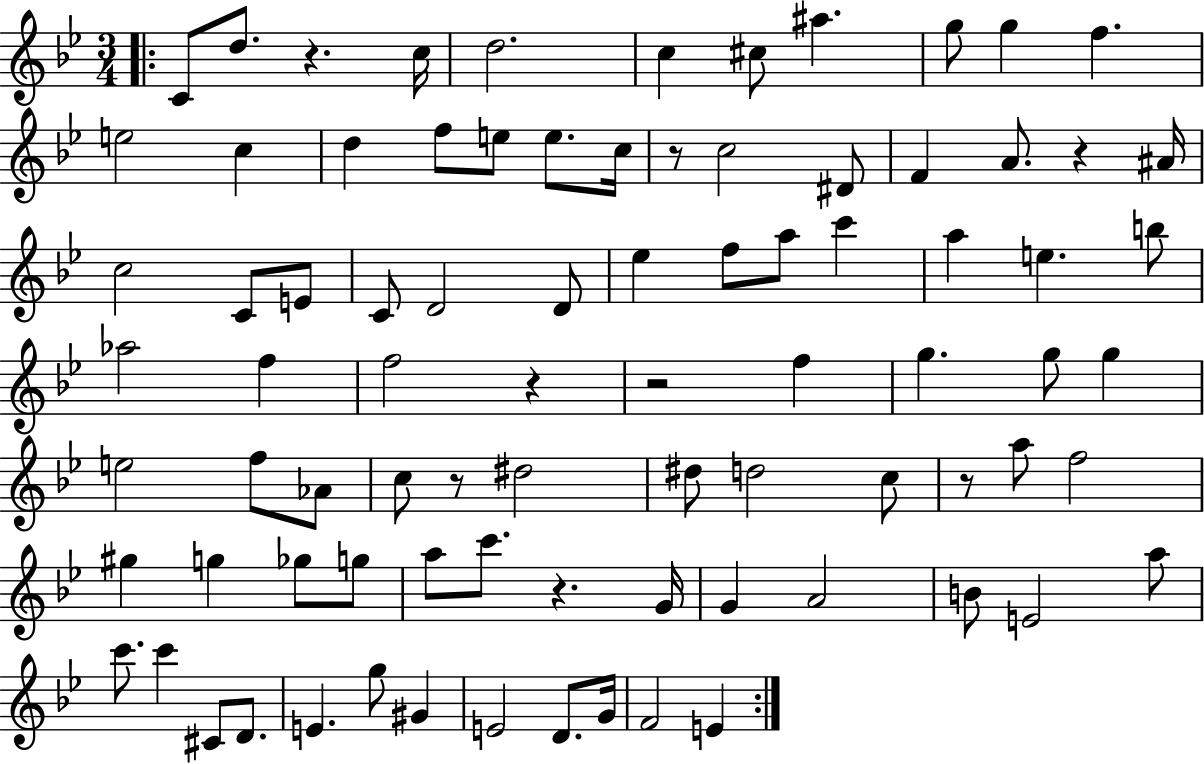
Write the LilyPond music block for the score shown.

{
  \clef treble
  \numericTimeSignature
  \time 3/4
  \key bes \major
  \repeat volta 2 { \bar ".|:" c'8 d''8. r4. c''16 | d''2. | c''4 cis''8 ais''4. | g''8 g''4 f''4. | \break e''2 c''4 | d''4 f''8 e''8 e''8. c''16 | r8 c''2 dis'8 | f'4 a'8. r4 ais'16 | \break c''2 c'8 e'8 | c'8 d'2 d'8 | ees''4 f''8 a''8 c'''4 | a''4 e''4. b''8 | \break aes''2 f''4 | f''2 r4 | r2 f''4 | g''4. g''8 g''4 | \break e''2 f''8 aes'8 | c''8 r8 dis''2 | dis''8 d''2 c''8 | r8 a''8 f''2 | \break gis''4 g''4 ges''8 g''8 | a''8 c'''8. r4. g'16 | g'4 a'2 | b'8 e'2 a''8 | \break c'''8. c'''4 cis'8 d'8. | e'4. g''8 gis'4 | e'2 d'8. g'16 | f'2 e'4 | \break }
}